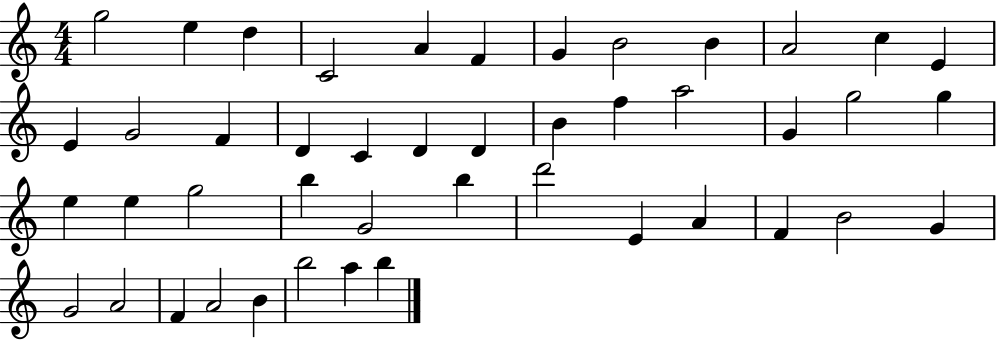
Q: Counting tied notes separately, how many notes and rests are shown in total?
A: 45